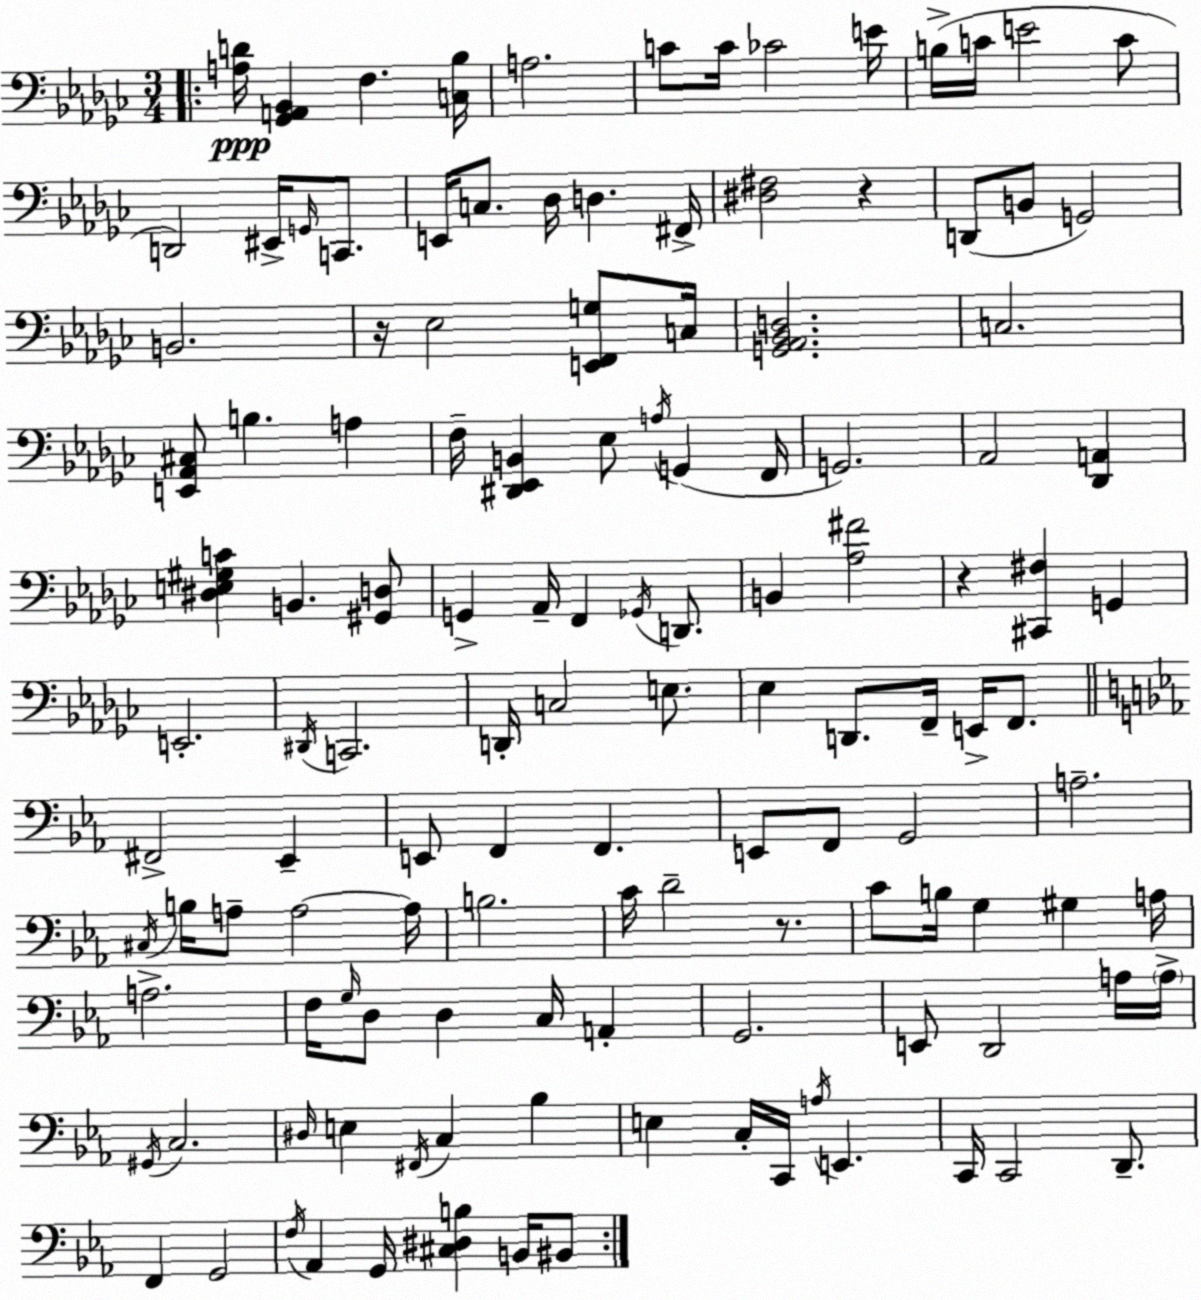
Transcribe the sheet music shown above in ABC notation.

X:1
T:
M:3/4
L:1/8
K:Ebm clef=bass
|: !ppp![=A,=D]/2 [G,,=A,,B,,]2 F,3 [=C,B,]/2 | =A,6 | =C =C/2 _C4 =E/2 | (!accent!=B,/2 =C/2 =E4 =C |
=D,,4) !accent!^E,,/2 {=G,,/2} =C,,3/2 | =E,,/2 =C,3/2 D,/2 =D,3 !accent!^F,,/2 | [^D,^F,]4 z2 | (=D,, =B,, =G,,4) |
=B,,6 | z/2 E,4 [=E,,F,,=G,] =C,/2 | [=G,,A,,B,,=D,]6 | =C,6 |
[=E,,A,,^C,] =B,3 =A,2 | !tenuto!F,/2 [^D,,E,,=B,,]2 E, {/=A,/2} (=G,,2 F,,/2 | =G,,6) | A,,4 [D,,=A,,]2 |
[^D,=E,^G,=C]2 =B,,3 [^G,,=D,] | !accent!=G,,2 !tenuto!A,,/2 F,,2 {/_G,,/2} =D,,3/2 | =B,,2 [A,^F]4 | z2 [^C,,^F,]2 =G,,2 |
.=E,,6 | {/^D,,/2} =C,,6 | .=D,,/2 =C,4 =E,3/2 | E,2 =D,,3/2 !tenuto!F,,/2 !accent!=E,,/2 F,,3/2 ||
K:Eb clef=bass
!accent!^F,,4 !tenuto!E,,2 | =E,, F,,2 F,,3 | =E,, F,, G,,4 | !tenuto!=A,6 |
{/^C,/2} =B,/2 !tenuto!=A, =A,4- =A,/2 | =B,6 | C/2 !tenuto!D4 z3/2 | C =B,/2 G,2 ^G,2 =A,/2 |
!accent!=A,6 | F,/2 {G,/2} D, D,2 C,/2 .=A,,2 | G,,6 | =E,, D,,4 =A,/2 !accent!=A,/2 |
{/^G,,/2} C,6 | {^D,/2} =E,2 {/^F,,/2} C,2 B,2 | =E,2 .C,/2 C,,/2 {/=A,/2} =E,,3 | C,,/2 C,,4 !tenuto!D,,3/2 |
F,,2 G,,4 | {/F,/2} A,,2 G,,/2 [^C,^D,=B,]2 =B,,/2 ^B,, :|